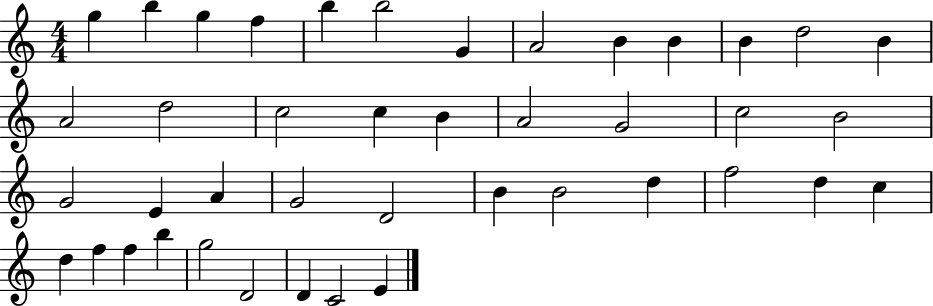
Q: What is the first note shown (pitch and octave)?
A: G5